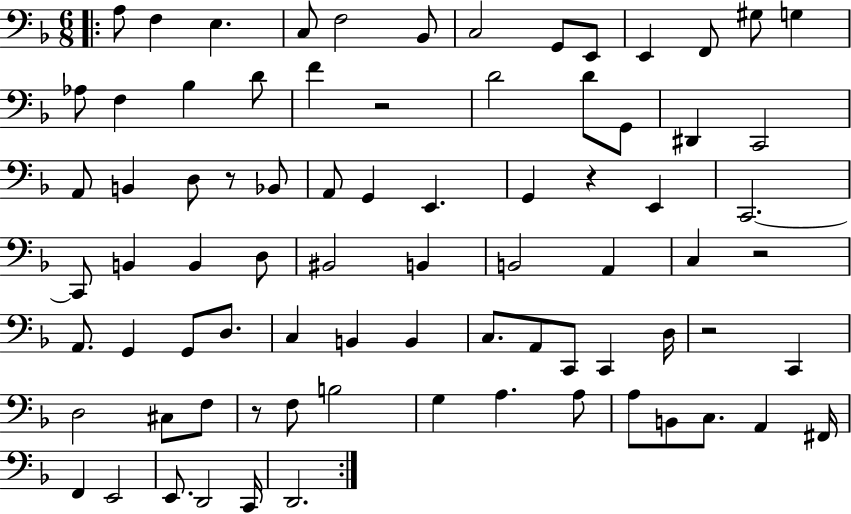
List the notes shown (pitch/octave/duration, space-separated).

A3/e F3/q E3/q. C3/e F3/h Bb2/e C3/h G2/e E2/e E2/q F2/e G#3/e G3/q Ab3/e F3/q Bb3/q D4/e F4/q R/h D4/h D4/e G2/e D#2/q C2/h A2/e B2/q D3/e R/e Bb2/e A2/e G2/q E2/q. G2/q R/q E2/q C2/h. C2/e B2/q B2/q D3/e B#2/h B2/q B2/h A2/q C3/q R/h A2/e. G2/q G2/e D3/e. C3/q B2/q B2/q C3/e. A2/e C2/e C2/q D3/s R/h C2/q D3/h C#3/e F3/e R/e F3/e B3/h G3/q A3/q. A3/e A3/e B2/e C3/e. A2/q F#2/s F2/q E2/h E2/e. D2/h C2/s D2/h.